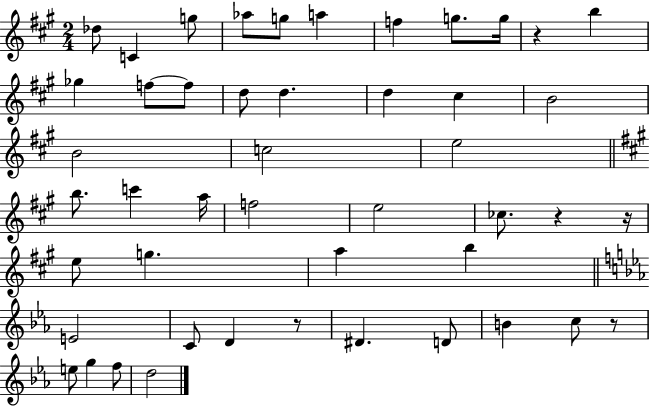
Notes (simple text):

Db5/e C4/q G5/e Ab5/e G5/e A5/q F5/q G5/e. G5/s R/q B5/q Gb5/q F5/e F5/e D5/e D5/q. D5/q C#5/q B4/h B4/h C5/h E5/h B5/e. C6/q A5/s F5/h E5/h Cb5/e. R/q R/s E5/e G5/q. A5/q B5/q E4/h C4/e D4/q R/e D#4/q. D4/e B4/q C5/e R/e E5/e G5/q F5/e D5/h